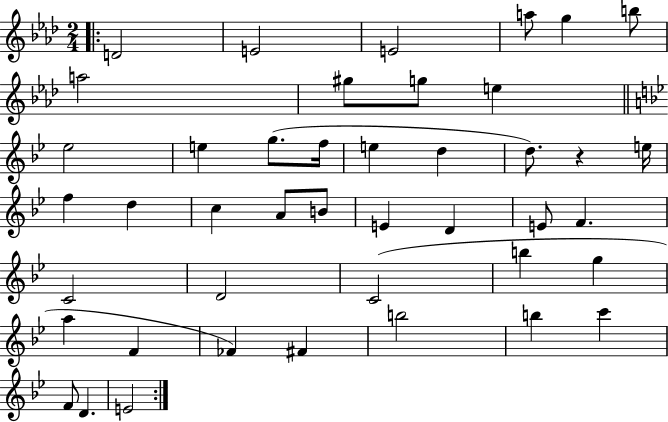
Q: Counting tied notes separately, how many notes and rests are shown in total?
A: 43